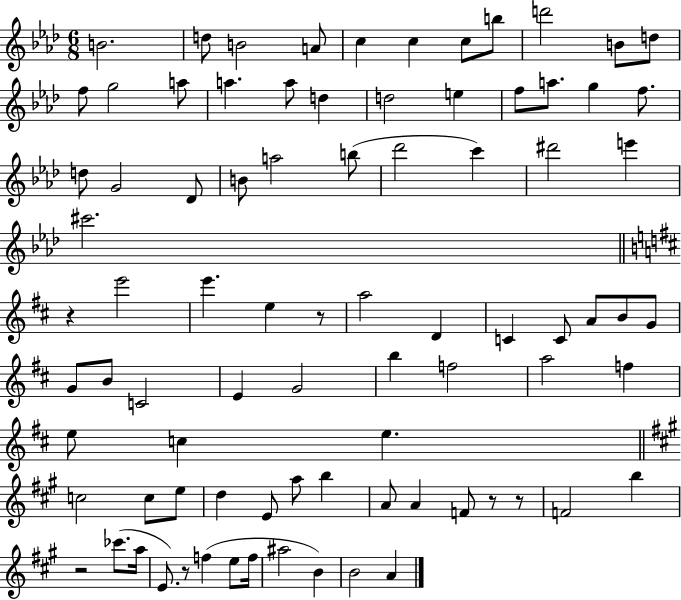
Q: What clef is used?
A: treble